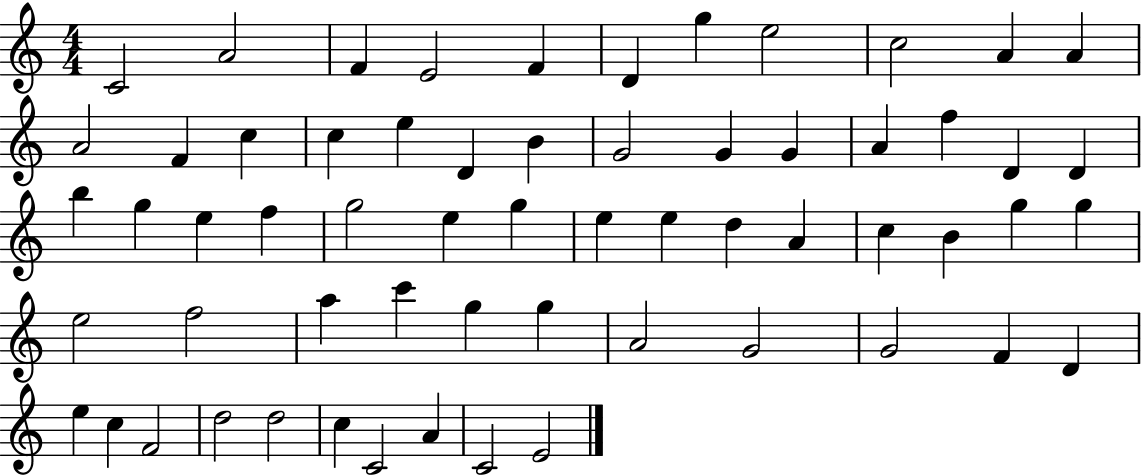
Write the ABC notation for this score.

X:1
T:
M:4/4
L:1/8
K:C
C4 A4 | F2 E4 F2 | D2 g2 e4 | c4 A2 A2 |
A4 F2 c2 | c2 e2 D2 B2 | G4 G2 G2 | A2 f2 D2 D2 |
b2 g2 e2 f2 | g4 e2 g2 | e2 e2 d2 A2 | c2 B2 g2 g2 |
e4 f4 | a2 c'2 g2 g2 | A4 G4 | G4 F2 D2 |
e2 c2 F4 | d4 d4 | c2 C4 A2 | C4 E4 |]